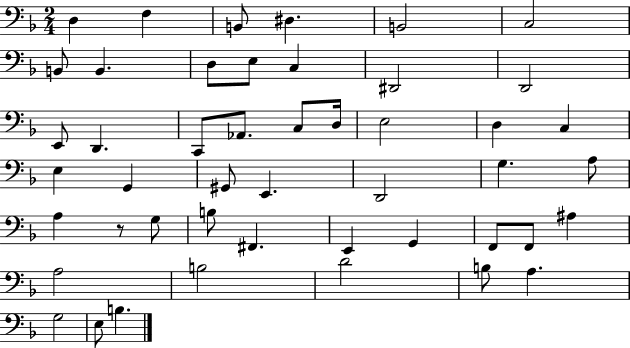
X:1
T:
M:2/4
L:1/8
K:F clef=bass
D,2 F,2 | =B,, ^D,3 | =B,,4 | C,4 |
=B,, =B,,3 | D, E, C,2 | ^D,,4 | D,,4 |
E,, D,,3 | C,, _A,,3/2 C, D,/2 | E,4 | D,2 C,2 |
E,2 G,,2 | ^G,, E,,3 | D,,4 | G,3 A, |
A,2 z G, | =B, ^F,,3 | E,,2 G,,2 | F,, F,, ^A,2 |
A,4 | =B,4 | D4 | =B, A,3 |
G,4 | E, =B,3 |]